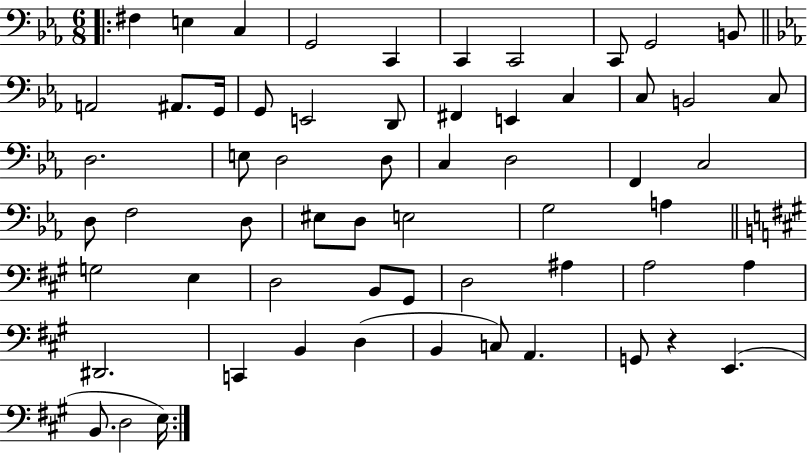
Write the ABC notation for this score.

X:1
T:
M:6/8
L:1/8
K:Eb clef=bass
|: ^F,2 =E,2 C,2 | G,,4 C,,2 | C,,2 C,,4 | C,, G,,4 =B,, ||
K:Eb clef=bass
=A,,4 ^A,,3/2 G,,/2 | G,, =E,,4 D,, | ^F,,2 =E,,2 C,2 | C, =B,,4 C, |
D,6 | =E, D,4 D, | C,2 D,4 | F,,2 C,4 |
D, F,4 D, | ^E, D, =E,4 | G,4 =A,2 ||
K:A clef=bass
=G,4 E,2 | D,4 B,, G,, | D,4 ^A,2 | A,4 A,2 |
^D,,6 | =C,,2 B,,2 (D,2 | B,,2 =C,) A,,3 | =G,, z2 (E,,3 |
B,,3/2 D,4 E,/2) :|